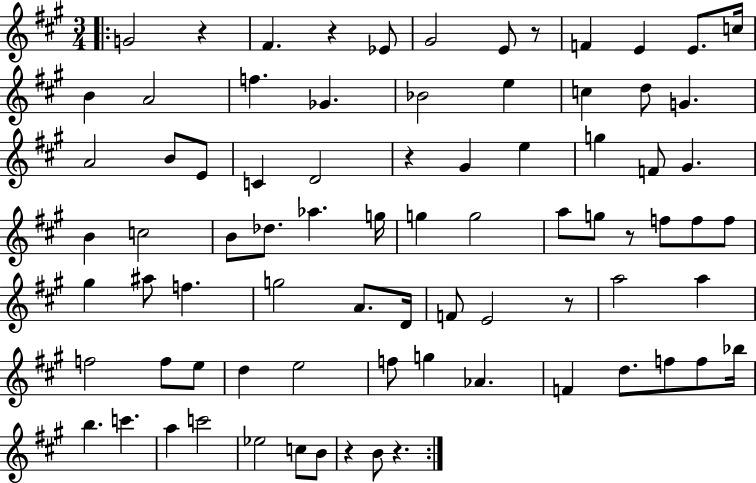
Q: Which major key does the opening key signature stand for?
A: A major